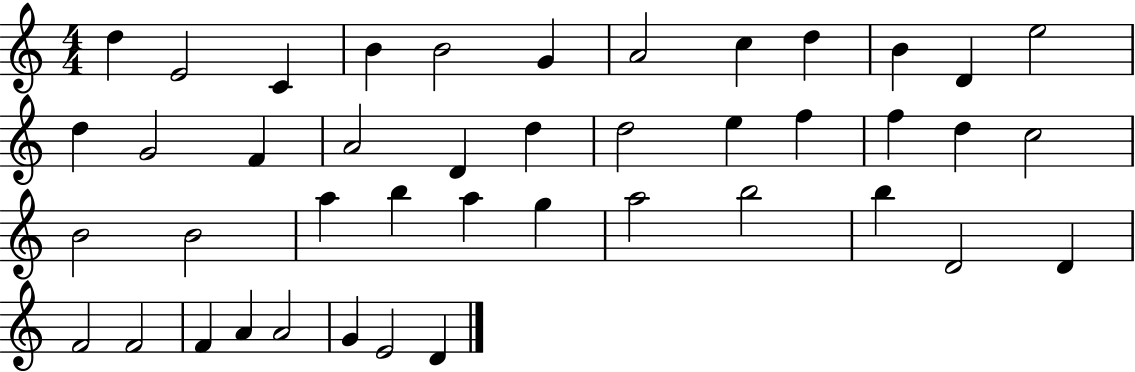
X:1
T:
M:4/4
L:1/8
K:C
d2 E4 C2 | B2 B4 G2 | A4 c2 d2 | B2 D2 e4 |
d2 G4 F2 | A4 D2 d2 | d4 e2 f2 | f2 d2 c4 |
B4 B4 | a2 b2 a2 g2 | a4 b4 | b2 D4 D2 |
F4 F4 | F2 A2 A4 | G2 E4 D2 |]